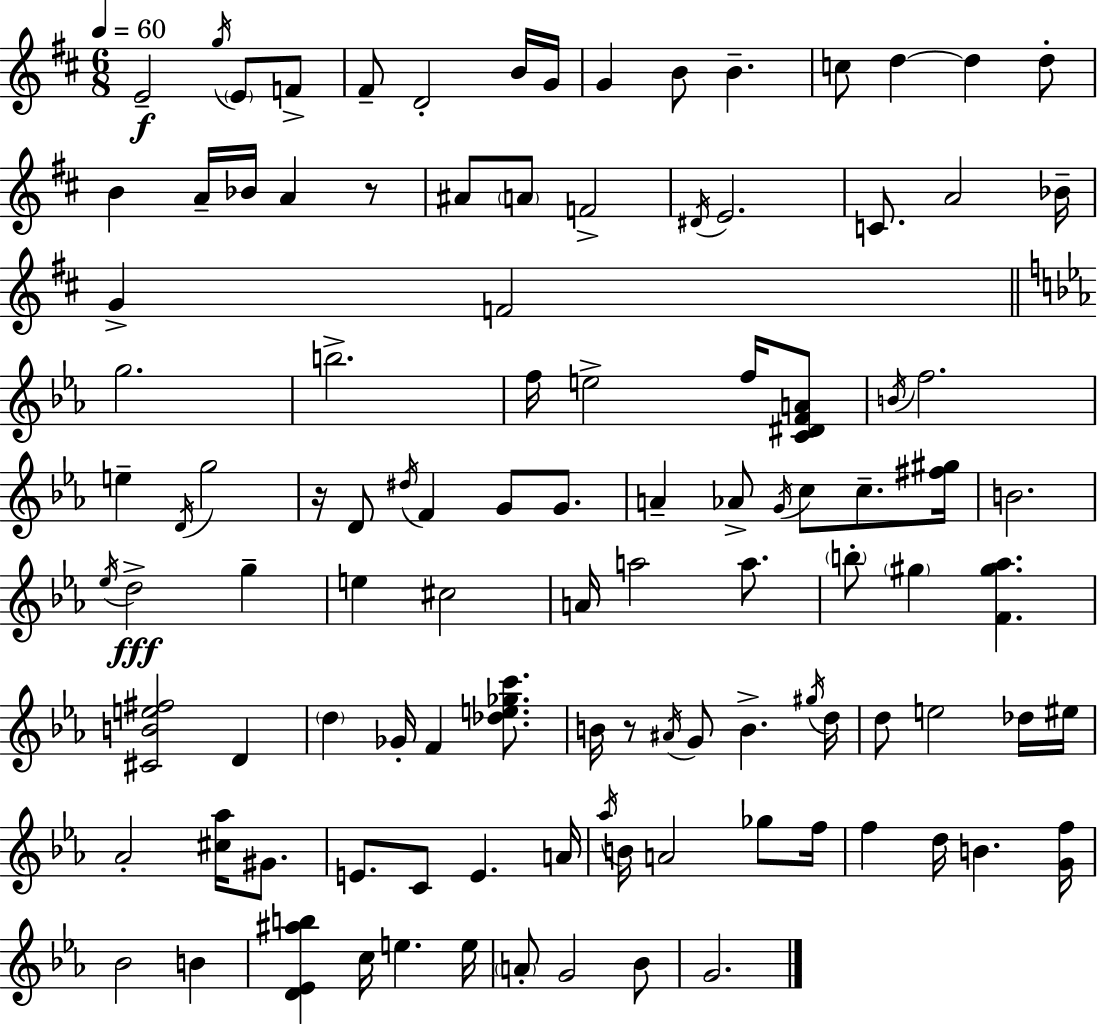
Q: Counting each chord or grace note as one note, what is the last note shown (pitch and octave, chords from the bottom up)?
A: G4